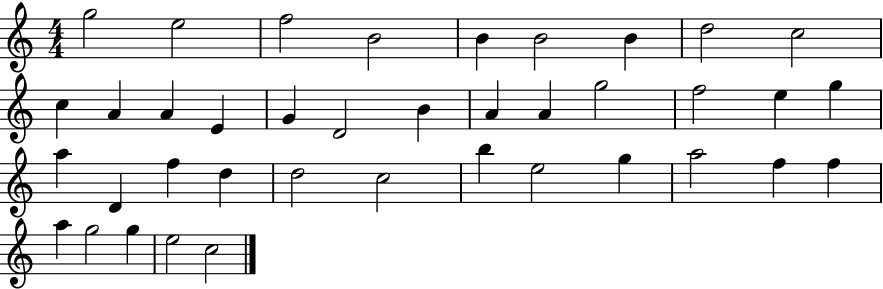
{
  \clef treble
  \numericTimeSignature
  \time 4/4
  \key c \major
  g''2 e''2 | f''2 b'2 | b'4 b'2 b'4 | d''2 c''2 | \break c''4 a'4 a'4 e'4 | g'4 d'2 b'4 | a'4 a'4 g''2 | f''2 e''4 g''4 | \break a''4 d'4 f''4 d''4 | d''2 c''2 | b''4 e''2 g''4 | a''2 f''4 f''4 | \break a''4 g''2 g''4 | e''2 c''2 | \bar "|."
}